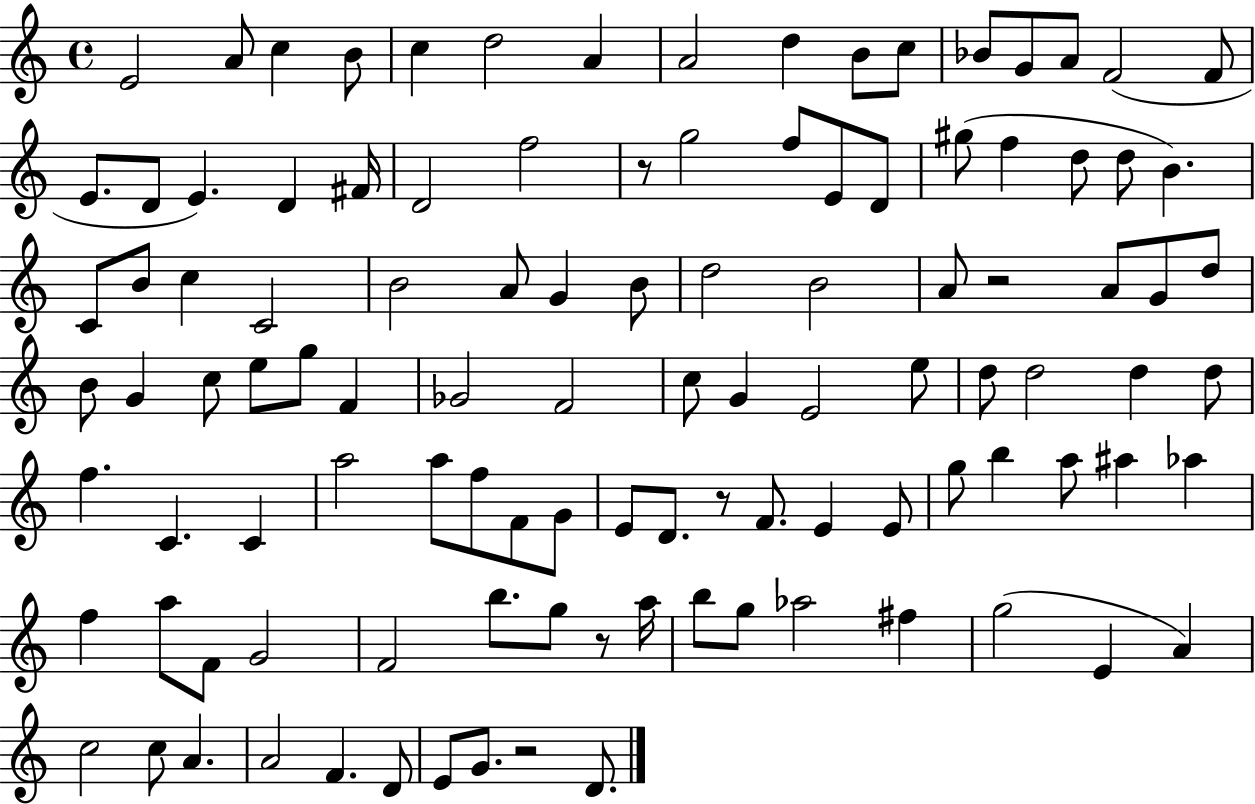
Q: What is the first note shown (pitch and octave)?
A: E4